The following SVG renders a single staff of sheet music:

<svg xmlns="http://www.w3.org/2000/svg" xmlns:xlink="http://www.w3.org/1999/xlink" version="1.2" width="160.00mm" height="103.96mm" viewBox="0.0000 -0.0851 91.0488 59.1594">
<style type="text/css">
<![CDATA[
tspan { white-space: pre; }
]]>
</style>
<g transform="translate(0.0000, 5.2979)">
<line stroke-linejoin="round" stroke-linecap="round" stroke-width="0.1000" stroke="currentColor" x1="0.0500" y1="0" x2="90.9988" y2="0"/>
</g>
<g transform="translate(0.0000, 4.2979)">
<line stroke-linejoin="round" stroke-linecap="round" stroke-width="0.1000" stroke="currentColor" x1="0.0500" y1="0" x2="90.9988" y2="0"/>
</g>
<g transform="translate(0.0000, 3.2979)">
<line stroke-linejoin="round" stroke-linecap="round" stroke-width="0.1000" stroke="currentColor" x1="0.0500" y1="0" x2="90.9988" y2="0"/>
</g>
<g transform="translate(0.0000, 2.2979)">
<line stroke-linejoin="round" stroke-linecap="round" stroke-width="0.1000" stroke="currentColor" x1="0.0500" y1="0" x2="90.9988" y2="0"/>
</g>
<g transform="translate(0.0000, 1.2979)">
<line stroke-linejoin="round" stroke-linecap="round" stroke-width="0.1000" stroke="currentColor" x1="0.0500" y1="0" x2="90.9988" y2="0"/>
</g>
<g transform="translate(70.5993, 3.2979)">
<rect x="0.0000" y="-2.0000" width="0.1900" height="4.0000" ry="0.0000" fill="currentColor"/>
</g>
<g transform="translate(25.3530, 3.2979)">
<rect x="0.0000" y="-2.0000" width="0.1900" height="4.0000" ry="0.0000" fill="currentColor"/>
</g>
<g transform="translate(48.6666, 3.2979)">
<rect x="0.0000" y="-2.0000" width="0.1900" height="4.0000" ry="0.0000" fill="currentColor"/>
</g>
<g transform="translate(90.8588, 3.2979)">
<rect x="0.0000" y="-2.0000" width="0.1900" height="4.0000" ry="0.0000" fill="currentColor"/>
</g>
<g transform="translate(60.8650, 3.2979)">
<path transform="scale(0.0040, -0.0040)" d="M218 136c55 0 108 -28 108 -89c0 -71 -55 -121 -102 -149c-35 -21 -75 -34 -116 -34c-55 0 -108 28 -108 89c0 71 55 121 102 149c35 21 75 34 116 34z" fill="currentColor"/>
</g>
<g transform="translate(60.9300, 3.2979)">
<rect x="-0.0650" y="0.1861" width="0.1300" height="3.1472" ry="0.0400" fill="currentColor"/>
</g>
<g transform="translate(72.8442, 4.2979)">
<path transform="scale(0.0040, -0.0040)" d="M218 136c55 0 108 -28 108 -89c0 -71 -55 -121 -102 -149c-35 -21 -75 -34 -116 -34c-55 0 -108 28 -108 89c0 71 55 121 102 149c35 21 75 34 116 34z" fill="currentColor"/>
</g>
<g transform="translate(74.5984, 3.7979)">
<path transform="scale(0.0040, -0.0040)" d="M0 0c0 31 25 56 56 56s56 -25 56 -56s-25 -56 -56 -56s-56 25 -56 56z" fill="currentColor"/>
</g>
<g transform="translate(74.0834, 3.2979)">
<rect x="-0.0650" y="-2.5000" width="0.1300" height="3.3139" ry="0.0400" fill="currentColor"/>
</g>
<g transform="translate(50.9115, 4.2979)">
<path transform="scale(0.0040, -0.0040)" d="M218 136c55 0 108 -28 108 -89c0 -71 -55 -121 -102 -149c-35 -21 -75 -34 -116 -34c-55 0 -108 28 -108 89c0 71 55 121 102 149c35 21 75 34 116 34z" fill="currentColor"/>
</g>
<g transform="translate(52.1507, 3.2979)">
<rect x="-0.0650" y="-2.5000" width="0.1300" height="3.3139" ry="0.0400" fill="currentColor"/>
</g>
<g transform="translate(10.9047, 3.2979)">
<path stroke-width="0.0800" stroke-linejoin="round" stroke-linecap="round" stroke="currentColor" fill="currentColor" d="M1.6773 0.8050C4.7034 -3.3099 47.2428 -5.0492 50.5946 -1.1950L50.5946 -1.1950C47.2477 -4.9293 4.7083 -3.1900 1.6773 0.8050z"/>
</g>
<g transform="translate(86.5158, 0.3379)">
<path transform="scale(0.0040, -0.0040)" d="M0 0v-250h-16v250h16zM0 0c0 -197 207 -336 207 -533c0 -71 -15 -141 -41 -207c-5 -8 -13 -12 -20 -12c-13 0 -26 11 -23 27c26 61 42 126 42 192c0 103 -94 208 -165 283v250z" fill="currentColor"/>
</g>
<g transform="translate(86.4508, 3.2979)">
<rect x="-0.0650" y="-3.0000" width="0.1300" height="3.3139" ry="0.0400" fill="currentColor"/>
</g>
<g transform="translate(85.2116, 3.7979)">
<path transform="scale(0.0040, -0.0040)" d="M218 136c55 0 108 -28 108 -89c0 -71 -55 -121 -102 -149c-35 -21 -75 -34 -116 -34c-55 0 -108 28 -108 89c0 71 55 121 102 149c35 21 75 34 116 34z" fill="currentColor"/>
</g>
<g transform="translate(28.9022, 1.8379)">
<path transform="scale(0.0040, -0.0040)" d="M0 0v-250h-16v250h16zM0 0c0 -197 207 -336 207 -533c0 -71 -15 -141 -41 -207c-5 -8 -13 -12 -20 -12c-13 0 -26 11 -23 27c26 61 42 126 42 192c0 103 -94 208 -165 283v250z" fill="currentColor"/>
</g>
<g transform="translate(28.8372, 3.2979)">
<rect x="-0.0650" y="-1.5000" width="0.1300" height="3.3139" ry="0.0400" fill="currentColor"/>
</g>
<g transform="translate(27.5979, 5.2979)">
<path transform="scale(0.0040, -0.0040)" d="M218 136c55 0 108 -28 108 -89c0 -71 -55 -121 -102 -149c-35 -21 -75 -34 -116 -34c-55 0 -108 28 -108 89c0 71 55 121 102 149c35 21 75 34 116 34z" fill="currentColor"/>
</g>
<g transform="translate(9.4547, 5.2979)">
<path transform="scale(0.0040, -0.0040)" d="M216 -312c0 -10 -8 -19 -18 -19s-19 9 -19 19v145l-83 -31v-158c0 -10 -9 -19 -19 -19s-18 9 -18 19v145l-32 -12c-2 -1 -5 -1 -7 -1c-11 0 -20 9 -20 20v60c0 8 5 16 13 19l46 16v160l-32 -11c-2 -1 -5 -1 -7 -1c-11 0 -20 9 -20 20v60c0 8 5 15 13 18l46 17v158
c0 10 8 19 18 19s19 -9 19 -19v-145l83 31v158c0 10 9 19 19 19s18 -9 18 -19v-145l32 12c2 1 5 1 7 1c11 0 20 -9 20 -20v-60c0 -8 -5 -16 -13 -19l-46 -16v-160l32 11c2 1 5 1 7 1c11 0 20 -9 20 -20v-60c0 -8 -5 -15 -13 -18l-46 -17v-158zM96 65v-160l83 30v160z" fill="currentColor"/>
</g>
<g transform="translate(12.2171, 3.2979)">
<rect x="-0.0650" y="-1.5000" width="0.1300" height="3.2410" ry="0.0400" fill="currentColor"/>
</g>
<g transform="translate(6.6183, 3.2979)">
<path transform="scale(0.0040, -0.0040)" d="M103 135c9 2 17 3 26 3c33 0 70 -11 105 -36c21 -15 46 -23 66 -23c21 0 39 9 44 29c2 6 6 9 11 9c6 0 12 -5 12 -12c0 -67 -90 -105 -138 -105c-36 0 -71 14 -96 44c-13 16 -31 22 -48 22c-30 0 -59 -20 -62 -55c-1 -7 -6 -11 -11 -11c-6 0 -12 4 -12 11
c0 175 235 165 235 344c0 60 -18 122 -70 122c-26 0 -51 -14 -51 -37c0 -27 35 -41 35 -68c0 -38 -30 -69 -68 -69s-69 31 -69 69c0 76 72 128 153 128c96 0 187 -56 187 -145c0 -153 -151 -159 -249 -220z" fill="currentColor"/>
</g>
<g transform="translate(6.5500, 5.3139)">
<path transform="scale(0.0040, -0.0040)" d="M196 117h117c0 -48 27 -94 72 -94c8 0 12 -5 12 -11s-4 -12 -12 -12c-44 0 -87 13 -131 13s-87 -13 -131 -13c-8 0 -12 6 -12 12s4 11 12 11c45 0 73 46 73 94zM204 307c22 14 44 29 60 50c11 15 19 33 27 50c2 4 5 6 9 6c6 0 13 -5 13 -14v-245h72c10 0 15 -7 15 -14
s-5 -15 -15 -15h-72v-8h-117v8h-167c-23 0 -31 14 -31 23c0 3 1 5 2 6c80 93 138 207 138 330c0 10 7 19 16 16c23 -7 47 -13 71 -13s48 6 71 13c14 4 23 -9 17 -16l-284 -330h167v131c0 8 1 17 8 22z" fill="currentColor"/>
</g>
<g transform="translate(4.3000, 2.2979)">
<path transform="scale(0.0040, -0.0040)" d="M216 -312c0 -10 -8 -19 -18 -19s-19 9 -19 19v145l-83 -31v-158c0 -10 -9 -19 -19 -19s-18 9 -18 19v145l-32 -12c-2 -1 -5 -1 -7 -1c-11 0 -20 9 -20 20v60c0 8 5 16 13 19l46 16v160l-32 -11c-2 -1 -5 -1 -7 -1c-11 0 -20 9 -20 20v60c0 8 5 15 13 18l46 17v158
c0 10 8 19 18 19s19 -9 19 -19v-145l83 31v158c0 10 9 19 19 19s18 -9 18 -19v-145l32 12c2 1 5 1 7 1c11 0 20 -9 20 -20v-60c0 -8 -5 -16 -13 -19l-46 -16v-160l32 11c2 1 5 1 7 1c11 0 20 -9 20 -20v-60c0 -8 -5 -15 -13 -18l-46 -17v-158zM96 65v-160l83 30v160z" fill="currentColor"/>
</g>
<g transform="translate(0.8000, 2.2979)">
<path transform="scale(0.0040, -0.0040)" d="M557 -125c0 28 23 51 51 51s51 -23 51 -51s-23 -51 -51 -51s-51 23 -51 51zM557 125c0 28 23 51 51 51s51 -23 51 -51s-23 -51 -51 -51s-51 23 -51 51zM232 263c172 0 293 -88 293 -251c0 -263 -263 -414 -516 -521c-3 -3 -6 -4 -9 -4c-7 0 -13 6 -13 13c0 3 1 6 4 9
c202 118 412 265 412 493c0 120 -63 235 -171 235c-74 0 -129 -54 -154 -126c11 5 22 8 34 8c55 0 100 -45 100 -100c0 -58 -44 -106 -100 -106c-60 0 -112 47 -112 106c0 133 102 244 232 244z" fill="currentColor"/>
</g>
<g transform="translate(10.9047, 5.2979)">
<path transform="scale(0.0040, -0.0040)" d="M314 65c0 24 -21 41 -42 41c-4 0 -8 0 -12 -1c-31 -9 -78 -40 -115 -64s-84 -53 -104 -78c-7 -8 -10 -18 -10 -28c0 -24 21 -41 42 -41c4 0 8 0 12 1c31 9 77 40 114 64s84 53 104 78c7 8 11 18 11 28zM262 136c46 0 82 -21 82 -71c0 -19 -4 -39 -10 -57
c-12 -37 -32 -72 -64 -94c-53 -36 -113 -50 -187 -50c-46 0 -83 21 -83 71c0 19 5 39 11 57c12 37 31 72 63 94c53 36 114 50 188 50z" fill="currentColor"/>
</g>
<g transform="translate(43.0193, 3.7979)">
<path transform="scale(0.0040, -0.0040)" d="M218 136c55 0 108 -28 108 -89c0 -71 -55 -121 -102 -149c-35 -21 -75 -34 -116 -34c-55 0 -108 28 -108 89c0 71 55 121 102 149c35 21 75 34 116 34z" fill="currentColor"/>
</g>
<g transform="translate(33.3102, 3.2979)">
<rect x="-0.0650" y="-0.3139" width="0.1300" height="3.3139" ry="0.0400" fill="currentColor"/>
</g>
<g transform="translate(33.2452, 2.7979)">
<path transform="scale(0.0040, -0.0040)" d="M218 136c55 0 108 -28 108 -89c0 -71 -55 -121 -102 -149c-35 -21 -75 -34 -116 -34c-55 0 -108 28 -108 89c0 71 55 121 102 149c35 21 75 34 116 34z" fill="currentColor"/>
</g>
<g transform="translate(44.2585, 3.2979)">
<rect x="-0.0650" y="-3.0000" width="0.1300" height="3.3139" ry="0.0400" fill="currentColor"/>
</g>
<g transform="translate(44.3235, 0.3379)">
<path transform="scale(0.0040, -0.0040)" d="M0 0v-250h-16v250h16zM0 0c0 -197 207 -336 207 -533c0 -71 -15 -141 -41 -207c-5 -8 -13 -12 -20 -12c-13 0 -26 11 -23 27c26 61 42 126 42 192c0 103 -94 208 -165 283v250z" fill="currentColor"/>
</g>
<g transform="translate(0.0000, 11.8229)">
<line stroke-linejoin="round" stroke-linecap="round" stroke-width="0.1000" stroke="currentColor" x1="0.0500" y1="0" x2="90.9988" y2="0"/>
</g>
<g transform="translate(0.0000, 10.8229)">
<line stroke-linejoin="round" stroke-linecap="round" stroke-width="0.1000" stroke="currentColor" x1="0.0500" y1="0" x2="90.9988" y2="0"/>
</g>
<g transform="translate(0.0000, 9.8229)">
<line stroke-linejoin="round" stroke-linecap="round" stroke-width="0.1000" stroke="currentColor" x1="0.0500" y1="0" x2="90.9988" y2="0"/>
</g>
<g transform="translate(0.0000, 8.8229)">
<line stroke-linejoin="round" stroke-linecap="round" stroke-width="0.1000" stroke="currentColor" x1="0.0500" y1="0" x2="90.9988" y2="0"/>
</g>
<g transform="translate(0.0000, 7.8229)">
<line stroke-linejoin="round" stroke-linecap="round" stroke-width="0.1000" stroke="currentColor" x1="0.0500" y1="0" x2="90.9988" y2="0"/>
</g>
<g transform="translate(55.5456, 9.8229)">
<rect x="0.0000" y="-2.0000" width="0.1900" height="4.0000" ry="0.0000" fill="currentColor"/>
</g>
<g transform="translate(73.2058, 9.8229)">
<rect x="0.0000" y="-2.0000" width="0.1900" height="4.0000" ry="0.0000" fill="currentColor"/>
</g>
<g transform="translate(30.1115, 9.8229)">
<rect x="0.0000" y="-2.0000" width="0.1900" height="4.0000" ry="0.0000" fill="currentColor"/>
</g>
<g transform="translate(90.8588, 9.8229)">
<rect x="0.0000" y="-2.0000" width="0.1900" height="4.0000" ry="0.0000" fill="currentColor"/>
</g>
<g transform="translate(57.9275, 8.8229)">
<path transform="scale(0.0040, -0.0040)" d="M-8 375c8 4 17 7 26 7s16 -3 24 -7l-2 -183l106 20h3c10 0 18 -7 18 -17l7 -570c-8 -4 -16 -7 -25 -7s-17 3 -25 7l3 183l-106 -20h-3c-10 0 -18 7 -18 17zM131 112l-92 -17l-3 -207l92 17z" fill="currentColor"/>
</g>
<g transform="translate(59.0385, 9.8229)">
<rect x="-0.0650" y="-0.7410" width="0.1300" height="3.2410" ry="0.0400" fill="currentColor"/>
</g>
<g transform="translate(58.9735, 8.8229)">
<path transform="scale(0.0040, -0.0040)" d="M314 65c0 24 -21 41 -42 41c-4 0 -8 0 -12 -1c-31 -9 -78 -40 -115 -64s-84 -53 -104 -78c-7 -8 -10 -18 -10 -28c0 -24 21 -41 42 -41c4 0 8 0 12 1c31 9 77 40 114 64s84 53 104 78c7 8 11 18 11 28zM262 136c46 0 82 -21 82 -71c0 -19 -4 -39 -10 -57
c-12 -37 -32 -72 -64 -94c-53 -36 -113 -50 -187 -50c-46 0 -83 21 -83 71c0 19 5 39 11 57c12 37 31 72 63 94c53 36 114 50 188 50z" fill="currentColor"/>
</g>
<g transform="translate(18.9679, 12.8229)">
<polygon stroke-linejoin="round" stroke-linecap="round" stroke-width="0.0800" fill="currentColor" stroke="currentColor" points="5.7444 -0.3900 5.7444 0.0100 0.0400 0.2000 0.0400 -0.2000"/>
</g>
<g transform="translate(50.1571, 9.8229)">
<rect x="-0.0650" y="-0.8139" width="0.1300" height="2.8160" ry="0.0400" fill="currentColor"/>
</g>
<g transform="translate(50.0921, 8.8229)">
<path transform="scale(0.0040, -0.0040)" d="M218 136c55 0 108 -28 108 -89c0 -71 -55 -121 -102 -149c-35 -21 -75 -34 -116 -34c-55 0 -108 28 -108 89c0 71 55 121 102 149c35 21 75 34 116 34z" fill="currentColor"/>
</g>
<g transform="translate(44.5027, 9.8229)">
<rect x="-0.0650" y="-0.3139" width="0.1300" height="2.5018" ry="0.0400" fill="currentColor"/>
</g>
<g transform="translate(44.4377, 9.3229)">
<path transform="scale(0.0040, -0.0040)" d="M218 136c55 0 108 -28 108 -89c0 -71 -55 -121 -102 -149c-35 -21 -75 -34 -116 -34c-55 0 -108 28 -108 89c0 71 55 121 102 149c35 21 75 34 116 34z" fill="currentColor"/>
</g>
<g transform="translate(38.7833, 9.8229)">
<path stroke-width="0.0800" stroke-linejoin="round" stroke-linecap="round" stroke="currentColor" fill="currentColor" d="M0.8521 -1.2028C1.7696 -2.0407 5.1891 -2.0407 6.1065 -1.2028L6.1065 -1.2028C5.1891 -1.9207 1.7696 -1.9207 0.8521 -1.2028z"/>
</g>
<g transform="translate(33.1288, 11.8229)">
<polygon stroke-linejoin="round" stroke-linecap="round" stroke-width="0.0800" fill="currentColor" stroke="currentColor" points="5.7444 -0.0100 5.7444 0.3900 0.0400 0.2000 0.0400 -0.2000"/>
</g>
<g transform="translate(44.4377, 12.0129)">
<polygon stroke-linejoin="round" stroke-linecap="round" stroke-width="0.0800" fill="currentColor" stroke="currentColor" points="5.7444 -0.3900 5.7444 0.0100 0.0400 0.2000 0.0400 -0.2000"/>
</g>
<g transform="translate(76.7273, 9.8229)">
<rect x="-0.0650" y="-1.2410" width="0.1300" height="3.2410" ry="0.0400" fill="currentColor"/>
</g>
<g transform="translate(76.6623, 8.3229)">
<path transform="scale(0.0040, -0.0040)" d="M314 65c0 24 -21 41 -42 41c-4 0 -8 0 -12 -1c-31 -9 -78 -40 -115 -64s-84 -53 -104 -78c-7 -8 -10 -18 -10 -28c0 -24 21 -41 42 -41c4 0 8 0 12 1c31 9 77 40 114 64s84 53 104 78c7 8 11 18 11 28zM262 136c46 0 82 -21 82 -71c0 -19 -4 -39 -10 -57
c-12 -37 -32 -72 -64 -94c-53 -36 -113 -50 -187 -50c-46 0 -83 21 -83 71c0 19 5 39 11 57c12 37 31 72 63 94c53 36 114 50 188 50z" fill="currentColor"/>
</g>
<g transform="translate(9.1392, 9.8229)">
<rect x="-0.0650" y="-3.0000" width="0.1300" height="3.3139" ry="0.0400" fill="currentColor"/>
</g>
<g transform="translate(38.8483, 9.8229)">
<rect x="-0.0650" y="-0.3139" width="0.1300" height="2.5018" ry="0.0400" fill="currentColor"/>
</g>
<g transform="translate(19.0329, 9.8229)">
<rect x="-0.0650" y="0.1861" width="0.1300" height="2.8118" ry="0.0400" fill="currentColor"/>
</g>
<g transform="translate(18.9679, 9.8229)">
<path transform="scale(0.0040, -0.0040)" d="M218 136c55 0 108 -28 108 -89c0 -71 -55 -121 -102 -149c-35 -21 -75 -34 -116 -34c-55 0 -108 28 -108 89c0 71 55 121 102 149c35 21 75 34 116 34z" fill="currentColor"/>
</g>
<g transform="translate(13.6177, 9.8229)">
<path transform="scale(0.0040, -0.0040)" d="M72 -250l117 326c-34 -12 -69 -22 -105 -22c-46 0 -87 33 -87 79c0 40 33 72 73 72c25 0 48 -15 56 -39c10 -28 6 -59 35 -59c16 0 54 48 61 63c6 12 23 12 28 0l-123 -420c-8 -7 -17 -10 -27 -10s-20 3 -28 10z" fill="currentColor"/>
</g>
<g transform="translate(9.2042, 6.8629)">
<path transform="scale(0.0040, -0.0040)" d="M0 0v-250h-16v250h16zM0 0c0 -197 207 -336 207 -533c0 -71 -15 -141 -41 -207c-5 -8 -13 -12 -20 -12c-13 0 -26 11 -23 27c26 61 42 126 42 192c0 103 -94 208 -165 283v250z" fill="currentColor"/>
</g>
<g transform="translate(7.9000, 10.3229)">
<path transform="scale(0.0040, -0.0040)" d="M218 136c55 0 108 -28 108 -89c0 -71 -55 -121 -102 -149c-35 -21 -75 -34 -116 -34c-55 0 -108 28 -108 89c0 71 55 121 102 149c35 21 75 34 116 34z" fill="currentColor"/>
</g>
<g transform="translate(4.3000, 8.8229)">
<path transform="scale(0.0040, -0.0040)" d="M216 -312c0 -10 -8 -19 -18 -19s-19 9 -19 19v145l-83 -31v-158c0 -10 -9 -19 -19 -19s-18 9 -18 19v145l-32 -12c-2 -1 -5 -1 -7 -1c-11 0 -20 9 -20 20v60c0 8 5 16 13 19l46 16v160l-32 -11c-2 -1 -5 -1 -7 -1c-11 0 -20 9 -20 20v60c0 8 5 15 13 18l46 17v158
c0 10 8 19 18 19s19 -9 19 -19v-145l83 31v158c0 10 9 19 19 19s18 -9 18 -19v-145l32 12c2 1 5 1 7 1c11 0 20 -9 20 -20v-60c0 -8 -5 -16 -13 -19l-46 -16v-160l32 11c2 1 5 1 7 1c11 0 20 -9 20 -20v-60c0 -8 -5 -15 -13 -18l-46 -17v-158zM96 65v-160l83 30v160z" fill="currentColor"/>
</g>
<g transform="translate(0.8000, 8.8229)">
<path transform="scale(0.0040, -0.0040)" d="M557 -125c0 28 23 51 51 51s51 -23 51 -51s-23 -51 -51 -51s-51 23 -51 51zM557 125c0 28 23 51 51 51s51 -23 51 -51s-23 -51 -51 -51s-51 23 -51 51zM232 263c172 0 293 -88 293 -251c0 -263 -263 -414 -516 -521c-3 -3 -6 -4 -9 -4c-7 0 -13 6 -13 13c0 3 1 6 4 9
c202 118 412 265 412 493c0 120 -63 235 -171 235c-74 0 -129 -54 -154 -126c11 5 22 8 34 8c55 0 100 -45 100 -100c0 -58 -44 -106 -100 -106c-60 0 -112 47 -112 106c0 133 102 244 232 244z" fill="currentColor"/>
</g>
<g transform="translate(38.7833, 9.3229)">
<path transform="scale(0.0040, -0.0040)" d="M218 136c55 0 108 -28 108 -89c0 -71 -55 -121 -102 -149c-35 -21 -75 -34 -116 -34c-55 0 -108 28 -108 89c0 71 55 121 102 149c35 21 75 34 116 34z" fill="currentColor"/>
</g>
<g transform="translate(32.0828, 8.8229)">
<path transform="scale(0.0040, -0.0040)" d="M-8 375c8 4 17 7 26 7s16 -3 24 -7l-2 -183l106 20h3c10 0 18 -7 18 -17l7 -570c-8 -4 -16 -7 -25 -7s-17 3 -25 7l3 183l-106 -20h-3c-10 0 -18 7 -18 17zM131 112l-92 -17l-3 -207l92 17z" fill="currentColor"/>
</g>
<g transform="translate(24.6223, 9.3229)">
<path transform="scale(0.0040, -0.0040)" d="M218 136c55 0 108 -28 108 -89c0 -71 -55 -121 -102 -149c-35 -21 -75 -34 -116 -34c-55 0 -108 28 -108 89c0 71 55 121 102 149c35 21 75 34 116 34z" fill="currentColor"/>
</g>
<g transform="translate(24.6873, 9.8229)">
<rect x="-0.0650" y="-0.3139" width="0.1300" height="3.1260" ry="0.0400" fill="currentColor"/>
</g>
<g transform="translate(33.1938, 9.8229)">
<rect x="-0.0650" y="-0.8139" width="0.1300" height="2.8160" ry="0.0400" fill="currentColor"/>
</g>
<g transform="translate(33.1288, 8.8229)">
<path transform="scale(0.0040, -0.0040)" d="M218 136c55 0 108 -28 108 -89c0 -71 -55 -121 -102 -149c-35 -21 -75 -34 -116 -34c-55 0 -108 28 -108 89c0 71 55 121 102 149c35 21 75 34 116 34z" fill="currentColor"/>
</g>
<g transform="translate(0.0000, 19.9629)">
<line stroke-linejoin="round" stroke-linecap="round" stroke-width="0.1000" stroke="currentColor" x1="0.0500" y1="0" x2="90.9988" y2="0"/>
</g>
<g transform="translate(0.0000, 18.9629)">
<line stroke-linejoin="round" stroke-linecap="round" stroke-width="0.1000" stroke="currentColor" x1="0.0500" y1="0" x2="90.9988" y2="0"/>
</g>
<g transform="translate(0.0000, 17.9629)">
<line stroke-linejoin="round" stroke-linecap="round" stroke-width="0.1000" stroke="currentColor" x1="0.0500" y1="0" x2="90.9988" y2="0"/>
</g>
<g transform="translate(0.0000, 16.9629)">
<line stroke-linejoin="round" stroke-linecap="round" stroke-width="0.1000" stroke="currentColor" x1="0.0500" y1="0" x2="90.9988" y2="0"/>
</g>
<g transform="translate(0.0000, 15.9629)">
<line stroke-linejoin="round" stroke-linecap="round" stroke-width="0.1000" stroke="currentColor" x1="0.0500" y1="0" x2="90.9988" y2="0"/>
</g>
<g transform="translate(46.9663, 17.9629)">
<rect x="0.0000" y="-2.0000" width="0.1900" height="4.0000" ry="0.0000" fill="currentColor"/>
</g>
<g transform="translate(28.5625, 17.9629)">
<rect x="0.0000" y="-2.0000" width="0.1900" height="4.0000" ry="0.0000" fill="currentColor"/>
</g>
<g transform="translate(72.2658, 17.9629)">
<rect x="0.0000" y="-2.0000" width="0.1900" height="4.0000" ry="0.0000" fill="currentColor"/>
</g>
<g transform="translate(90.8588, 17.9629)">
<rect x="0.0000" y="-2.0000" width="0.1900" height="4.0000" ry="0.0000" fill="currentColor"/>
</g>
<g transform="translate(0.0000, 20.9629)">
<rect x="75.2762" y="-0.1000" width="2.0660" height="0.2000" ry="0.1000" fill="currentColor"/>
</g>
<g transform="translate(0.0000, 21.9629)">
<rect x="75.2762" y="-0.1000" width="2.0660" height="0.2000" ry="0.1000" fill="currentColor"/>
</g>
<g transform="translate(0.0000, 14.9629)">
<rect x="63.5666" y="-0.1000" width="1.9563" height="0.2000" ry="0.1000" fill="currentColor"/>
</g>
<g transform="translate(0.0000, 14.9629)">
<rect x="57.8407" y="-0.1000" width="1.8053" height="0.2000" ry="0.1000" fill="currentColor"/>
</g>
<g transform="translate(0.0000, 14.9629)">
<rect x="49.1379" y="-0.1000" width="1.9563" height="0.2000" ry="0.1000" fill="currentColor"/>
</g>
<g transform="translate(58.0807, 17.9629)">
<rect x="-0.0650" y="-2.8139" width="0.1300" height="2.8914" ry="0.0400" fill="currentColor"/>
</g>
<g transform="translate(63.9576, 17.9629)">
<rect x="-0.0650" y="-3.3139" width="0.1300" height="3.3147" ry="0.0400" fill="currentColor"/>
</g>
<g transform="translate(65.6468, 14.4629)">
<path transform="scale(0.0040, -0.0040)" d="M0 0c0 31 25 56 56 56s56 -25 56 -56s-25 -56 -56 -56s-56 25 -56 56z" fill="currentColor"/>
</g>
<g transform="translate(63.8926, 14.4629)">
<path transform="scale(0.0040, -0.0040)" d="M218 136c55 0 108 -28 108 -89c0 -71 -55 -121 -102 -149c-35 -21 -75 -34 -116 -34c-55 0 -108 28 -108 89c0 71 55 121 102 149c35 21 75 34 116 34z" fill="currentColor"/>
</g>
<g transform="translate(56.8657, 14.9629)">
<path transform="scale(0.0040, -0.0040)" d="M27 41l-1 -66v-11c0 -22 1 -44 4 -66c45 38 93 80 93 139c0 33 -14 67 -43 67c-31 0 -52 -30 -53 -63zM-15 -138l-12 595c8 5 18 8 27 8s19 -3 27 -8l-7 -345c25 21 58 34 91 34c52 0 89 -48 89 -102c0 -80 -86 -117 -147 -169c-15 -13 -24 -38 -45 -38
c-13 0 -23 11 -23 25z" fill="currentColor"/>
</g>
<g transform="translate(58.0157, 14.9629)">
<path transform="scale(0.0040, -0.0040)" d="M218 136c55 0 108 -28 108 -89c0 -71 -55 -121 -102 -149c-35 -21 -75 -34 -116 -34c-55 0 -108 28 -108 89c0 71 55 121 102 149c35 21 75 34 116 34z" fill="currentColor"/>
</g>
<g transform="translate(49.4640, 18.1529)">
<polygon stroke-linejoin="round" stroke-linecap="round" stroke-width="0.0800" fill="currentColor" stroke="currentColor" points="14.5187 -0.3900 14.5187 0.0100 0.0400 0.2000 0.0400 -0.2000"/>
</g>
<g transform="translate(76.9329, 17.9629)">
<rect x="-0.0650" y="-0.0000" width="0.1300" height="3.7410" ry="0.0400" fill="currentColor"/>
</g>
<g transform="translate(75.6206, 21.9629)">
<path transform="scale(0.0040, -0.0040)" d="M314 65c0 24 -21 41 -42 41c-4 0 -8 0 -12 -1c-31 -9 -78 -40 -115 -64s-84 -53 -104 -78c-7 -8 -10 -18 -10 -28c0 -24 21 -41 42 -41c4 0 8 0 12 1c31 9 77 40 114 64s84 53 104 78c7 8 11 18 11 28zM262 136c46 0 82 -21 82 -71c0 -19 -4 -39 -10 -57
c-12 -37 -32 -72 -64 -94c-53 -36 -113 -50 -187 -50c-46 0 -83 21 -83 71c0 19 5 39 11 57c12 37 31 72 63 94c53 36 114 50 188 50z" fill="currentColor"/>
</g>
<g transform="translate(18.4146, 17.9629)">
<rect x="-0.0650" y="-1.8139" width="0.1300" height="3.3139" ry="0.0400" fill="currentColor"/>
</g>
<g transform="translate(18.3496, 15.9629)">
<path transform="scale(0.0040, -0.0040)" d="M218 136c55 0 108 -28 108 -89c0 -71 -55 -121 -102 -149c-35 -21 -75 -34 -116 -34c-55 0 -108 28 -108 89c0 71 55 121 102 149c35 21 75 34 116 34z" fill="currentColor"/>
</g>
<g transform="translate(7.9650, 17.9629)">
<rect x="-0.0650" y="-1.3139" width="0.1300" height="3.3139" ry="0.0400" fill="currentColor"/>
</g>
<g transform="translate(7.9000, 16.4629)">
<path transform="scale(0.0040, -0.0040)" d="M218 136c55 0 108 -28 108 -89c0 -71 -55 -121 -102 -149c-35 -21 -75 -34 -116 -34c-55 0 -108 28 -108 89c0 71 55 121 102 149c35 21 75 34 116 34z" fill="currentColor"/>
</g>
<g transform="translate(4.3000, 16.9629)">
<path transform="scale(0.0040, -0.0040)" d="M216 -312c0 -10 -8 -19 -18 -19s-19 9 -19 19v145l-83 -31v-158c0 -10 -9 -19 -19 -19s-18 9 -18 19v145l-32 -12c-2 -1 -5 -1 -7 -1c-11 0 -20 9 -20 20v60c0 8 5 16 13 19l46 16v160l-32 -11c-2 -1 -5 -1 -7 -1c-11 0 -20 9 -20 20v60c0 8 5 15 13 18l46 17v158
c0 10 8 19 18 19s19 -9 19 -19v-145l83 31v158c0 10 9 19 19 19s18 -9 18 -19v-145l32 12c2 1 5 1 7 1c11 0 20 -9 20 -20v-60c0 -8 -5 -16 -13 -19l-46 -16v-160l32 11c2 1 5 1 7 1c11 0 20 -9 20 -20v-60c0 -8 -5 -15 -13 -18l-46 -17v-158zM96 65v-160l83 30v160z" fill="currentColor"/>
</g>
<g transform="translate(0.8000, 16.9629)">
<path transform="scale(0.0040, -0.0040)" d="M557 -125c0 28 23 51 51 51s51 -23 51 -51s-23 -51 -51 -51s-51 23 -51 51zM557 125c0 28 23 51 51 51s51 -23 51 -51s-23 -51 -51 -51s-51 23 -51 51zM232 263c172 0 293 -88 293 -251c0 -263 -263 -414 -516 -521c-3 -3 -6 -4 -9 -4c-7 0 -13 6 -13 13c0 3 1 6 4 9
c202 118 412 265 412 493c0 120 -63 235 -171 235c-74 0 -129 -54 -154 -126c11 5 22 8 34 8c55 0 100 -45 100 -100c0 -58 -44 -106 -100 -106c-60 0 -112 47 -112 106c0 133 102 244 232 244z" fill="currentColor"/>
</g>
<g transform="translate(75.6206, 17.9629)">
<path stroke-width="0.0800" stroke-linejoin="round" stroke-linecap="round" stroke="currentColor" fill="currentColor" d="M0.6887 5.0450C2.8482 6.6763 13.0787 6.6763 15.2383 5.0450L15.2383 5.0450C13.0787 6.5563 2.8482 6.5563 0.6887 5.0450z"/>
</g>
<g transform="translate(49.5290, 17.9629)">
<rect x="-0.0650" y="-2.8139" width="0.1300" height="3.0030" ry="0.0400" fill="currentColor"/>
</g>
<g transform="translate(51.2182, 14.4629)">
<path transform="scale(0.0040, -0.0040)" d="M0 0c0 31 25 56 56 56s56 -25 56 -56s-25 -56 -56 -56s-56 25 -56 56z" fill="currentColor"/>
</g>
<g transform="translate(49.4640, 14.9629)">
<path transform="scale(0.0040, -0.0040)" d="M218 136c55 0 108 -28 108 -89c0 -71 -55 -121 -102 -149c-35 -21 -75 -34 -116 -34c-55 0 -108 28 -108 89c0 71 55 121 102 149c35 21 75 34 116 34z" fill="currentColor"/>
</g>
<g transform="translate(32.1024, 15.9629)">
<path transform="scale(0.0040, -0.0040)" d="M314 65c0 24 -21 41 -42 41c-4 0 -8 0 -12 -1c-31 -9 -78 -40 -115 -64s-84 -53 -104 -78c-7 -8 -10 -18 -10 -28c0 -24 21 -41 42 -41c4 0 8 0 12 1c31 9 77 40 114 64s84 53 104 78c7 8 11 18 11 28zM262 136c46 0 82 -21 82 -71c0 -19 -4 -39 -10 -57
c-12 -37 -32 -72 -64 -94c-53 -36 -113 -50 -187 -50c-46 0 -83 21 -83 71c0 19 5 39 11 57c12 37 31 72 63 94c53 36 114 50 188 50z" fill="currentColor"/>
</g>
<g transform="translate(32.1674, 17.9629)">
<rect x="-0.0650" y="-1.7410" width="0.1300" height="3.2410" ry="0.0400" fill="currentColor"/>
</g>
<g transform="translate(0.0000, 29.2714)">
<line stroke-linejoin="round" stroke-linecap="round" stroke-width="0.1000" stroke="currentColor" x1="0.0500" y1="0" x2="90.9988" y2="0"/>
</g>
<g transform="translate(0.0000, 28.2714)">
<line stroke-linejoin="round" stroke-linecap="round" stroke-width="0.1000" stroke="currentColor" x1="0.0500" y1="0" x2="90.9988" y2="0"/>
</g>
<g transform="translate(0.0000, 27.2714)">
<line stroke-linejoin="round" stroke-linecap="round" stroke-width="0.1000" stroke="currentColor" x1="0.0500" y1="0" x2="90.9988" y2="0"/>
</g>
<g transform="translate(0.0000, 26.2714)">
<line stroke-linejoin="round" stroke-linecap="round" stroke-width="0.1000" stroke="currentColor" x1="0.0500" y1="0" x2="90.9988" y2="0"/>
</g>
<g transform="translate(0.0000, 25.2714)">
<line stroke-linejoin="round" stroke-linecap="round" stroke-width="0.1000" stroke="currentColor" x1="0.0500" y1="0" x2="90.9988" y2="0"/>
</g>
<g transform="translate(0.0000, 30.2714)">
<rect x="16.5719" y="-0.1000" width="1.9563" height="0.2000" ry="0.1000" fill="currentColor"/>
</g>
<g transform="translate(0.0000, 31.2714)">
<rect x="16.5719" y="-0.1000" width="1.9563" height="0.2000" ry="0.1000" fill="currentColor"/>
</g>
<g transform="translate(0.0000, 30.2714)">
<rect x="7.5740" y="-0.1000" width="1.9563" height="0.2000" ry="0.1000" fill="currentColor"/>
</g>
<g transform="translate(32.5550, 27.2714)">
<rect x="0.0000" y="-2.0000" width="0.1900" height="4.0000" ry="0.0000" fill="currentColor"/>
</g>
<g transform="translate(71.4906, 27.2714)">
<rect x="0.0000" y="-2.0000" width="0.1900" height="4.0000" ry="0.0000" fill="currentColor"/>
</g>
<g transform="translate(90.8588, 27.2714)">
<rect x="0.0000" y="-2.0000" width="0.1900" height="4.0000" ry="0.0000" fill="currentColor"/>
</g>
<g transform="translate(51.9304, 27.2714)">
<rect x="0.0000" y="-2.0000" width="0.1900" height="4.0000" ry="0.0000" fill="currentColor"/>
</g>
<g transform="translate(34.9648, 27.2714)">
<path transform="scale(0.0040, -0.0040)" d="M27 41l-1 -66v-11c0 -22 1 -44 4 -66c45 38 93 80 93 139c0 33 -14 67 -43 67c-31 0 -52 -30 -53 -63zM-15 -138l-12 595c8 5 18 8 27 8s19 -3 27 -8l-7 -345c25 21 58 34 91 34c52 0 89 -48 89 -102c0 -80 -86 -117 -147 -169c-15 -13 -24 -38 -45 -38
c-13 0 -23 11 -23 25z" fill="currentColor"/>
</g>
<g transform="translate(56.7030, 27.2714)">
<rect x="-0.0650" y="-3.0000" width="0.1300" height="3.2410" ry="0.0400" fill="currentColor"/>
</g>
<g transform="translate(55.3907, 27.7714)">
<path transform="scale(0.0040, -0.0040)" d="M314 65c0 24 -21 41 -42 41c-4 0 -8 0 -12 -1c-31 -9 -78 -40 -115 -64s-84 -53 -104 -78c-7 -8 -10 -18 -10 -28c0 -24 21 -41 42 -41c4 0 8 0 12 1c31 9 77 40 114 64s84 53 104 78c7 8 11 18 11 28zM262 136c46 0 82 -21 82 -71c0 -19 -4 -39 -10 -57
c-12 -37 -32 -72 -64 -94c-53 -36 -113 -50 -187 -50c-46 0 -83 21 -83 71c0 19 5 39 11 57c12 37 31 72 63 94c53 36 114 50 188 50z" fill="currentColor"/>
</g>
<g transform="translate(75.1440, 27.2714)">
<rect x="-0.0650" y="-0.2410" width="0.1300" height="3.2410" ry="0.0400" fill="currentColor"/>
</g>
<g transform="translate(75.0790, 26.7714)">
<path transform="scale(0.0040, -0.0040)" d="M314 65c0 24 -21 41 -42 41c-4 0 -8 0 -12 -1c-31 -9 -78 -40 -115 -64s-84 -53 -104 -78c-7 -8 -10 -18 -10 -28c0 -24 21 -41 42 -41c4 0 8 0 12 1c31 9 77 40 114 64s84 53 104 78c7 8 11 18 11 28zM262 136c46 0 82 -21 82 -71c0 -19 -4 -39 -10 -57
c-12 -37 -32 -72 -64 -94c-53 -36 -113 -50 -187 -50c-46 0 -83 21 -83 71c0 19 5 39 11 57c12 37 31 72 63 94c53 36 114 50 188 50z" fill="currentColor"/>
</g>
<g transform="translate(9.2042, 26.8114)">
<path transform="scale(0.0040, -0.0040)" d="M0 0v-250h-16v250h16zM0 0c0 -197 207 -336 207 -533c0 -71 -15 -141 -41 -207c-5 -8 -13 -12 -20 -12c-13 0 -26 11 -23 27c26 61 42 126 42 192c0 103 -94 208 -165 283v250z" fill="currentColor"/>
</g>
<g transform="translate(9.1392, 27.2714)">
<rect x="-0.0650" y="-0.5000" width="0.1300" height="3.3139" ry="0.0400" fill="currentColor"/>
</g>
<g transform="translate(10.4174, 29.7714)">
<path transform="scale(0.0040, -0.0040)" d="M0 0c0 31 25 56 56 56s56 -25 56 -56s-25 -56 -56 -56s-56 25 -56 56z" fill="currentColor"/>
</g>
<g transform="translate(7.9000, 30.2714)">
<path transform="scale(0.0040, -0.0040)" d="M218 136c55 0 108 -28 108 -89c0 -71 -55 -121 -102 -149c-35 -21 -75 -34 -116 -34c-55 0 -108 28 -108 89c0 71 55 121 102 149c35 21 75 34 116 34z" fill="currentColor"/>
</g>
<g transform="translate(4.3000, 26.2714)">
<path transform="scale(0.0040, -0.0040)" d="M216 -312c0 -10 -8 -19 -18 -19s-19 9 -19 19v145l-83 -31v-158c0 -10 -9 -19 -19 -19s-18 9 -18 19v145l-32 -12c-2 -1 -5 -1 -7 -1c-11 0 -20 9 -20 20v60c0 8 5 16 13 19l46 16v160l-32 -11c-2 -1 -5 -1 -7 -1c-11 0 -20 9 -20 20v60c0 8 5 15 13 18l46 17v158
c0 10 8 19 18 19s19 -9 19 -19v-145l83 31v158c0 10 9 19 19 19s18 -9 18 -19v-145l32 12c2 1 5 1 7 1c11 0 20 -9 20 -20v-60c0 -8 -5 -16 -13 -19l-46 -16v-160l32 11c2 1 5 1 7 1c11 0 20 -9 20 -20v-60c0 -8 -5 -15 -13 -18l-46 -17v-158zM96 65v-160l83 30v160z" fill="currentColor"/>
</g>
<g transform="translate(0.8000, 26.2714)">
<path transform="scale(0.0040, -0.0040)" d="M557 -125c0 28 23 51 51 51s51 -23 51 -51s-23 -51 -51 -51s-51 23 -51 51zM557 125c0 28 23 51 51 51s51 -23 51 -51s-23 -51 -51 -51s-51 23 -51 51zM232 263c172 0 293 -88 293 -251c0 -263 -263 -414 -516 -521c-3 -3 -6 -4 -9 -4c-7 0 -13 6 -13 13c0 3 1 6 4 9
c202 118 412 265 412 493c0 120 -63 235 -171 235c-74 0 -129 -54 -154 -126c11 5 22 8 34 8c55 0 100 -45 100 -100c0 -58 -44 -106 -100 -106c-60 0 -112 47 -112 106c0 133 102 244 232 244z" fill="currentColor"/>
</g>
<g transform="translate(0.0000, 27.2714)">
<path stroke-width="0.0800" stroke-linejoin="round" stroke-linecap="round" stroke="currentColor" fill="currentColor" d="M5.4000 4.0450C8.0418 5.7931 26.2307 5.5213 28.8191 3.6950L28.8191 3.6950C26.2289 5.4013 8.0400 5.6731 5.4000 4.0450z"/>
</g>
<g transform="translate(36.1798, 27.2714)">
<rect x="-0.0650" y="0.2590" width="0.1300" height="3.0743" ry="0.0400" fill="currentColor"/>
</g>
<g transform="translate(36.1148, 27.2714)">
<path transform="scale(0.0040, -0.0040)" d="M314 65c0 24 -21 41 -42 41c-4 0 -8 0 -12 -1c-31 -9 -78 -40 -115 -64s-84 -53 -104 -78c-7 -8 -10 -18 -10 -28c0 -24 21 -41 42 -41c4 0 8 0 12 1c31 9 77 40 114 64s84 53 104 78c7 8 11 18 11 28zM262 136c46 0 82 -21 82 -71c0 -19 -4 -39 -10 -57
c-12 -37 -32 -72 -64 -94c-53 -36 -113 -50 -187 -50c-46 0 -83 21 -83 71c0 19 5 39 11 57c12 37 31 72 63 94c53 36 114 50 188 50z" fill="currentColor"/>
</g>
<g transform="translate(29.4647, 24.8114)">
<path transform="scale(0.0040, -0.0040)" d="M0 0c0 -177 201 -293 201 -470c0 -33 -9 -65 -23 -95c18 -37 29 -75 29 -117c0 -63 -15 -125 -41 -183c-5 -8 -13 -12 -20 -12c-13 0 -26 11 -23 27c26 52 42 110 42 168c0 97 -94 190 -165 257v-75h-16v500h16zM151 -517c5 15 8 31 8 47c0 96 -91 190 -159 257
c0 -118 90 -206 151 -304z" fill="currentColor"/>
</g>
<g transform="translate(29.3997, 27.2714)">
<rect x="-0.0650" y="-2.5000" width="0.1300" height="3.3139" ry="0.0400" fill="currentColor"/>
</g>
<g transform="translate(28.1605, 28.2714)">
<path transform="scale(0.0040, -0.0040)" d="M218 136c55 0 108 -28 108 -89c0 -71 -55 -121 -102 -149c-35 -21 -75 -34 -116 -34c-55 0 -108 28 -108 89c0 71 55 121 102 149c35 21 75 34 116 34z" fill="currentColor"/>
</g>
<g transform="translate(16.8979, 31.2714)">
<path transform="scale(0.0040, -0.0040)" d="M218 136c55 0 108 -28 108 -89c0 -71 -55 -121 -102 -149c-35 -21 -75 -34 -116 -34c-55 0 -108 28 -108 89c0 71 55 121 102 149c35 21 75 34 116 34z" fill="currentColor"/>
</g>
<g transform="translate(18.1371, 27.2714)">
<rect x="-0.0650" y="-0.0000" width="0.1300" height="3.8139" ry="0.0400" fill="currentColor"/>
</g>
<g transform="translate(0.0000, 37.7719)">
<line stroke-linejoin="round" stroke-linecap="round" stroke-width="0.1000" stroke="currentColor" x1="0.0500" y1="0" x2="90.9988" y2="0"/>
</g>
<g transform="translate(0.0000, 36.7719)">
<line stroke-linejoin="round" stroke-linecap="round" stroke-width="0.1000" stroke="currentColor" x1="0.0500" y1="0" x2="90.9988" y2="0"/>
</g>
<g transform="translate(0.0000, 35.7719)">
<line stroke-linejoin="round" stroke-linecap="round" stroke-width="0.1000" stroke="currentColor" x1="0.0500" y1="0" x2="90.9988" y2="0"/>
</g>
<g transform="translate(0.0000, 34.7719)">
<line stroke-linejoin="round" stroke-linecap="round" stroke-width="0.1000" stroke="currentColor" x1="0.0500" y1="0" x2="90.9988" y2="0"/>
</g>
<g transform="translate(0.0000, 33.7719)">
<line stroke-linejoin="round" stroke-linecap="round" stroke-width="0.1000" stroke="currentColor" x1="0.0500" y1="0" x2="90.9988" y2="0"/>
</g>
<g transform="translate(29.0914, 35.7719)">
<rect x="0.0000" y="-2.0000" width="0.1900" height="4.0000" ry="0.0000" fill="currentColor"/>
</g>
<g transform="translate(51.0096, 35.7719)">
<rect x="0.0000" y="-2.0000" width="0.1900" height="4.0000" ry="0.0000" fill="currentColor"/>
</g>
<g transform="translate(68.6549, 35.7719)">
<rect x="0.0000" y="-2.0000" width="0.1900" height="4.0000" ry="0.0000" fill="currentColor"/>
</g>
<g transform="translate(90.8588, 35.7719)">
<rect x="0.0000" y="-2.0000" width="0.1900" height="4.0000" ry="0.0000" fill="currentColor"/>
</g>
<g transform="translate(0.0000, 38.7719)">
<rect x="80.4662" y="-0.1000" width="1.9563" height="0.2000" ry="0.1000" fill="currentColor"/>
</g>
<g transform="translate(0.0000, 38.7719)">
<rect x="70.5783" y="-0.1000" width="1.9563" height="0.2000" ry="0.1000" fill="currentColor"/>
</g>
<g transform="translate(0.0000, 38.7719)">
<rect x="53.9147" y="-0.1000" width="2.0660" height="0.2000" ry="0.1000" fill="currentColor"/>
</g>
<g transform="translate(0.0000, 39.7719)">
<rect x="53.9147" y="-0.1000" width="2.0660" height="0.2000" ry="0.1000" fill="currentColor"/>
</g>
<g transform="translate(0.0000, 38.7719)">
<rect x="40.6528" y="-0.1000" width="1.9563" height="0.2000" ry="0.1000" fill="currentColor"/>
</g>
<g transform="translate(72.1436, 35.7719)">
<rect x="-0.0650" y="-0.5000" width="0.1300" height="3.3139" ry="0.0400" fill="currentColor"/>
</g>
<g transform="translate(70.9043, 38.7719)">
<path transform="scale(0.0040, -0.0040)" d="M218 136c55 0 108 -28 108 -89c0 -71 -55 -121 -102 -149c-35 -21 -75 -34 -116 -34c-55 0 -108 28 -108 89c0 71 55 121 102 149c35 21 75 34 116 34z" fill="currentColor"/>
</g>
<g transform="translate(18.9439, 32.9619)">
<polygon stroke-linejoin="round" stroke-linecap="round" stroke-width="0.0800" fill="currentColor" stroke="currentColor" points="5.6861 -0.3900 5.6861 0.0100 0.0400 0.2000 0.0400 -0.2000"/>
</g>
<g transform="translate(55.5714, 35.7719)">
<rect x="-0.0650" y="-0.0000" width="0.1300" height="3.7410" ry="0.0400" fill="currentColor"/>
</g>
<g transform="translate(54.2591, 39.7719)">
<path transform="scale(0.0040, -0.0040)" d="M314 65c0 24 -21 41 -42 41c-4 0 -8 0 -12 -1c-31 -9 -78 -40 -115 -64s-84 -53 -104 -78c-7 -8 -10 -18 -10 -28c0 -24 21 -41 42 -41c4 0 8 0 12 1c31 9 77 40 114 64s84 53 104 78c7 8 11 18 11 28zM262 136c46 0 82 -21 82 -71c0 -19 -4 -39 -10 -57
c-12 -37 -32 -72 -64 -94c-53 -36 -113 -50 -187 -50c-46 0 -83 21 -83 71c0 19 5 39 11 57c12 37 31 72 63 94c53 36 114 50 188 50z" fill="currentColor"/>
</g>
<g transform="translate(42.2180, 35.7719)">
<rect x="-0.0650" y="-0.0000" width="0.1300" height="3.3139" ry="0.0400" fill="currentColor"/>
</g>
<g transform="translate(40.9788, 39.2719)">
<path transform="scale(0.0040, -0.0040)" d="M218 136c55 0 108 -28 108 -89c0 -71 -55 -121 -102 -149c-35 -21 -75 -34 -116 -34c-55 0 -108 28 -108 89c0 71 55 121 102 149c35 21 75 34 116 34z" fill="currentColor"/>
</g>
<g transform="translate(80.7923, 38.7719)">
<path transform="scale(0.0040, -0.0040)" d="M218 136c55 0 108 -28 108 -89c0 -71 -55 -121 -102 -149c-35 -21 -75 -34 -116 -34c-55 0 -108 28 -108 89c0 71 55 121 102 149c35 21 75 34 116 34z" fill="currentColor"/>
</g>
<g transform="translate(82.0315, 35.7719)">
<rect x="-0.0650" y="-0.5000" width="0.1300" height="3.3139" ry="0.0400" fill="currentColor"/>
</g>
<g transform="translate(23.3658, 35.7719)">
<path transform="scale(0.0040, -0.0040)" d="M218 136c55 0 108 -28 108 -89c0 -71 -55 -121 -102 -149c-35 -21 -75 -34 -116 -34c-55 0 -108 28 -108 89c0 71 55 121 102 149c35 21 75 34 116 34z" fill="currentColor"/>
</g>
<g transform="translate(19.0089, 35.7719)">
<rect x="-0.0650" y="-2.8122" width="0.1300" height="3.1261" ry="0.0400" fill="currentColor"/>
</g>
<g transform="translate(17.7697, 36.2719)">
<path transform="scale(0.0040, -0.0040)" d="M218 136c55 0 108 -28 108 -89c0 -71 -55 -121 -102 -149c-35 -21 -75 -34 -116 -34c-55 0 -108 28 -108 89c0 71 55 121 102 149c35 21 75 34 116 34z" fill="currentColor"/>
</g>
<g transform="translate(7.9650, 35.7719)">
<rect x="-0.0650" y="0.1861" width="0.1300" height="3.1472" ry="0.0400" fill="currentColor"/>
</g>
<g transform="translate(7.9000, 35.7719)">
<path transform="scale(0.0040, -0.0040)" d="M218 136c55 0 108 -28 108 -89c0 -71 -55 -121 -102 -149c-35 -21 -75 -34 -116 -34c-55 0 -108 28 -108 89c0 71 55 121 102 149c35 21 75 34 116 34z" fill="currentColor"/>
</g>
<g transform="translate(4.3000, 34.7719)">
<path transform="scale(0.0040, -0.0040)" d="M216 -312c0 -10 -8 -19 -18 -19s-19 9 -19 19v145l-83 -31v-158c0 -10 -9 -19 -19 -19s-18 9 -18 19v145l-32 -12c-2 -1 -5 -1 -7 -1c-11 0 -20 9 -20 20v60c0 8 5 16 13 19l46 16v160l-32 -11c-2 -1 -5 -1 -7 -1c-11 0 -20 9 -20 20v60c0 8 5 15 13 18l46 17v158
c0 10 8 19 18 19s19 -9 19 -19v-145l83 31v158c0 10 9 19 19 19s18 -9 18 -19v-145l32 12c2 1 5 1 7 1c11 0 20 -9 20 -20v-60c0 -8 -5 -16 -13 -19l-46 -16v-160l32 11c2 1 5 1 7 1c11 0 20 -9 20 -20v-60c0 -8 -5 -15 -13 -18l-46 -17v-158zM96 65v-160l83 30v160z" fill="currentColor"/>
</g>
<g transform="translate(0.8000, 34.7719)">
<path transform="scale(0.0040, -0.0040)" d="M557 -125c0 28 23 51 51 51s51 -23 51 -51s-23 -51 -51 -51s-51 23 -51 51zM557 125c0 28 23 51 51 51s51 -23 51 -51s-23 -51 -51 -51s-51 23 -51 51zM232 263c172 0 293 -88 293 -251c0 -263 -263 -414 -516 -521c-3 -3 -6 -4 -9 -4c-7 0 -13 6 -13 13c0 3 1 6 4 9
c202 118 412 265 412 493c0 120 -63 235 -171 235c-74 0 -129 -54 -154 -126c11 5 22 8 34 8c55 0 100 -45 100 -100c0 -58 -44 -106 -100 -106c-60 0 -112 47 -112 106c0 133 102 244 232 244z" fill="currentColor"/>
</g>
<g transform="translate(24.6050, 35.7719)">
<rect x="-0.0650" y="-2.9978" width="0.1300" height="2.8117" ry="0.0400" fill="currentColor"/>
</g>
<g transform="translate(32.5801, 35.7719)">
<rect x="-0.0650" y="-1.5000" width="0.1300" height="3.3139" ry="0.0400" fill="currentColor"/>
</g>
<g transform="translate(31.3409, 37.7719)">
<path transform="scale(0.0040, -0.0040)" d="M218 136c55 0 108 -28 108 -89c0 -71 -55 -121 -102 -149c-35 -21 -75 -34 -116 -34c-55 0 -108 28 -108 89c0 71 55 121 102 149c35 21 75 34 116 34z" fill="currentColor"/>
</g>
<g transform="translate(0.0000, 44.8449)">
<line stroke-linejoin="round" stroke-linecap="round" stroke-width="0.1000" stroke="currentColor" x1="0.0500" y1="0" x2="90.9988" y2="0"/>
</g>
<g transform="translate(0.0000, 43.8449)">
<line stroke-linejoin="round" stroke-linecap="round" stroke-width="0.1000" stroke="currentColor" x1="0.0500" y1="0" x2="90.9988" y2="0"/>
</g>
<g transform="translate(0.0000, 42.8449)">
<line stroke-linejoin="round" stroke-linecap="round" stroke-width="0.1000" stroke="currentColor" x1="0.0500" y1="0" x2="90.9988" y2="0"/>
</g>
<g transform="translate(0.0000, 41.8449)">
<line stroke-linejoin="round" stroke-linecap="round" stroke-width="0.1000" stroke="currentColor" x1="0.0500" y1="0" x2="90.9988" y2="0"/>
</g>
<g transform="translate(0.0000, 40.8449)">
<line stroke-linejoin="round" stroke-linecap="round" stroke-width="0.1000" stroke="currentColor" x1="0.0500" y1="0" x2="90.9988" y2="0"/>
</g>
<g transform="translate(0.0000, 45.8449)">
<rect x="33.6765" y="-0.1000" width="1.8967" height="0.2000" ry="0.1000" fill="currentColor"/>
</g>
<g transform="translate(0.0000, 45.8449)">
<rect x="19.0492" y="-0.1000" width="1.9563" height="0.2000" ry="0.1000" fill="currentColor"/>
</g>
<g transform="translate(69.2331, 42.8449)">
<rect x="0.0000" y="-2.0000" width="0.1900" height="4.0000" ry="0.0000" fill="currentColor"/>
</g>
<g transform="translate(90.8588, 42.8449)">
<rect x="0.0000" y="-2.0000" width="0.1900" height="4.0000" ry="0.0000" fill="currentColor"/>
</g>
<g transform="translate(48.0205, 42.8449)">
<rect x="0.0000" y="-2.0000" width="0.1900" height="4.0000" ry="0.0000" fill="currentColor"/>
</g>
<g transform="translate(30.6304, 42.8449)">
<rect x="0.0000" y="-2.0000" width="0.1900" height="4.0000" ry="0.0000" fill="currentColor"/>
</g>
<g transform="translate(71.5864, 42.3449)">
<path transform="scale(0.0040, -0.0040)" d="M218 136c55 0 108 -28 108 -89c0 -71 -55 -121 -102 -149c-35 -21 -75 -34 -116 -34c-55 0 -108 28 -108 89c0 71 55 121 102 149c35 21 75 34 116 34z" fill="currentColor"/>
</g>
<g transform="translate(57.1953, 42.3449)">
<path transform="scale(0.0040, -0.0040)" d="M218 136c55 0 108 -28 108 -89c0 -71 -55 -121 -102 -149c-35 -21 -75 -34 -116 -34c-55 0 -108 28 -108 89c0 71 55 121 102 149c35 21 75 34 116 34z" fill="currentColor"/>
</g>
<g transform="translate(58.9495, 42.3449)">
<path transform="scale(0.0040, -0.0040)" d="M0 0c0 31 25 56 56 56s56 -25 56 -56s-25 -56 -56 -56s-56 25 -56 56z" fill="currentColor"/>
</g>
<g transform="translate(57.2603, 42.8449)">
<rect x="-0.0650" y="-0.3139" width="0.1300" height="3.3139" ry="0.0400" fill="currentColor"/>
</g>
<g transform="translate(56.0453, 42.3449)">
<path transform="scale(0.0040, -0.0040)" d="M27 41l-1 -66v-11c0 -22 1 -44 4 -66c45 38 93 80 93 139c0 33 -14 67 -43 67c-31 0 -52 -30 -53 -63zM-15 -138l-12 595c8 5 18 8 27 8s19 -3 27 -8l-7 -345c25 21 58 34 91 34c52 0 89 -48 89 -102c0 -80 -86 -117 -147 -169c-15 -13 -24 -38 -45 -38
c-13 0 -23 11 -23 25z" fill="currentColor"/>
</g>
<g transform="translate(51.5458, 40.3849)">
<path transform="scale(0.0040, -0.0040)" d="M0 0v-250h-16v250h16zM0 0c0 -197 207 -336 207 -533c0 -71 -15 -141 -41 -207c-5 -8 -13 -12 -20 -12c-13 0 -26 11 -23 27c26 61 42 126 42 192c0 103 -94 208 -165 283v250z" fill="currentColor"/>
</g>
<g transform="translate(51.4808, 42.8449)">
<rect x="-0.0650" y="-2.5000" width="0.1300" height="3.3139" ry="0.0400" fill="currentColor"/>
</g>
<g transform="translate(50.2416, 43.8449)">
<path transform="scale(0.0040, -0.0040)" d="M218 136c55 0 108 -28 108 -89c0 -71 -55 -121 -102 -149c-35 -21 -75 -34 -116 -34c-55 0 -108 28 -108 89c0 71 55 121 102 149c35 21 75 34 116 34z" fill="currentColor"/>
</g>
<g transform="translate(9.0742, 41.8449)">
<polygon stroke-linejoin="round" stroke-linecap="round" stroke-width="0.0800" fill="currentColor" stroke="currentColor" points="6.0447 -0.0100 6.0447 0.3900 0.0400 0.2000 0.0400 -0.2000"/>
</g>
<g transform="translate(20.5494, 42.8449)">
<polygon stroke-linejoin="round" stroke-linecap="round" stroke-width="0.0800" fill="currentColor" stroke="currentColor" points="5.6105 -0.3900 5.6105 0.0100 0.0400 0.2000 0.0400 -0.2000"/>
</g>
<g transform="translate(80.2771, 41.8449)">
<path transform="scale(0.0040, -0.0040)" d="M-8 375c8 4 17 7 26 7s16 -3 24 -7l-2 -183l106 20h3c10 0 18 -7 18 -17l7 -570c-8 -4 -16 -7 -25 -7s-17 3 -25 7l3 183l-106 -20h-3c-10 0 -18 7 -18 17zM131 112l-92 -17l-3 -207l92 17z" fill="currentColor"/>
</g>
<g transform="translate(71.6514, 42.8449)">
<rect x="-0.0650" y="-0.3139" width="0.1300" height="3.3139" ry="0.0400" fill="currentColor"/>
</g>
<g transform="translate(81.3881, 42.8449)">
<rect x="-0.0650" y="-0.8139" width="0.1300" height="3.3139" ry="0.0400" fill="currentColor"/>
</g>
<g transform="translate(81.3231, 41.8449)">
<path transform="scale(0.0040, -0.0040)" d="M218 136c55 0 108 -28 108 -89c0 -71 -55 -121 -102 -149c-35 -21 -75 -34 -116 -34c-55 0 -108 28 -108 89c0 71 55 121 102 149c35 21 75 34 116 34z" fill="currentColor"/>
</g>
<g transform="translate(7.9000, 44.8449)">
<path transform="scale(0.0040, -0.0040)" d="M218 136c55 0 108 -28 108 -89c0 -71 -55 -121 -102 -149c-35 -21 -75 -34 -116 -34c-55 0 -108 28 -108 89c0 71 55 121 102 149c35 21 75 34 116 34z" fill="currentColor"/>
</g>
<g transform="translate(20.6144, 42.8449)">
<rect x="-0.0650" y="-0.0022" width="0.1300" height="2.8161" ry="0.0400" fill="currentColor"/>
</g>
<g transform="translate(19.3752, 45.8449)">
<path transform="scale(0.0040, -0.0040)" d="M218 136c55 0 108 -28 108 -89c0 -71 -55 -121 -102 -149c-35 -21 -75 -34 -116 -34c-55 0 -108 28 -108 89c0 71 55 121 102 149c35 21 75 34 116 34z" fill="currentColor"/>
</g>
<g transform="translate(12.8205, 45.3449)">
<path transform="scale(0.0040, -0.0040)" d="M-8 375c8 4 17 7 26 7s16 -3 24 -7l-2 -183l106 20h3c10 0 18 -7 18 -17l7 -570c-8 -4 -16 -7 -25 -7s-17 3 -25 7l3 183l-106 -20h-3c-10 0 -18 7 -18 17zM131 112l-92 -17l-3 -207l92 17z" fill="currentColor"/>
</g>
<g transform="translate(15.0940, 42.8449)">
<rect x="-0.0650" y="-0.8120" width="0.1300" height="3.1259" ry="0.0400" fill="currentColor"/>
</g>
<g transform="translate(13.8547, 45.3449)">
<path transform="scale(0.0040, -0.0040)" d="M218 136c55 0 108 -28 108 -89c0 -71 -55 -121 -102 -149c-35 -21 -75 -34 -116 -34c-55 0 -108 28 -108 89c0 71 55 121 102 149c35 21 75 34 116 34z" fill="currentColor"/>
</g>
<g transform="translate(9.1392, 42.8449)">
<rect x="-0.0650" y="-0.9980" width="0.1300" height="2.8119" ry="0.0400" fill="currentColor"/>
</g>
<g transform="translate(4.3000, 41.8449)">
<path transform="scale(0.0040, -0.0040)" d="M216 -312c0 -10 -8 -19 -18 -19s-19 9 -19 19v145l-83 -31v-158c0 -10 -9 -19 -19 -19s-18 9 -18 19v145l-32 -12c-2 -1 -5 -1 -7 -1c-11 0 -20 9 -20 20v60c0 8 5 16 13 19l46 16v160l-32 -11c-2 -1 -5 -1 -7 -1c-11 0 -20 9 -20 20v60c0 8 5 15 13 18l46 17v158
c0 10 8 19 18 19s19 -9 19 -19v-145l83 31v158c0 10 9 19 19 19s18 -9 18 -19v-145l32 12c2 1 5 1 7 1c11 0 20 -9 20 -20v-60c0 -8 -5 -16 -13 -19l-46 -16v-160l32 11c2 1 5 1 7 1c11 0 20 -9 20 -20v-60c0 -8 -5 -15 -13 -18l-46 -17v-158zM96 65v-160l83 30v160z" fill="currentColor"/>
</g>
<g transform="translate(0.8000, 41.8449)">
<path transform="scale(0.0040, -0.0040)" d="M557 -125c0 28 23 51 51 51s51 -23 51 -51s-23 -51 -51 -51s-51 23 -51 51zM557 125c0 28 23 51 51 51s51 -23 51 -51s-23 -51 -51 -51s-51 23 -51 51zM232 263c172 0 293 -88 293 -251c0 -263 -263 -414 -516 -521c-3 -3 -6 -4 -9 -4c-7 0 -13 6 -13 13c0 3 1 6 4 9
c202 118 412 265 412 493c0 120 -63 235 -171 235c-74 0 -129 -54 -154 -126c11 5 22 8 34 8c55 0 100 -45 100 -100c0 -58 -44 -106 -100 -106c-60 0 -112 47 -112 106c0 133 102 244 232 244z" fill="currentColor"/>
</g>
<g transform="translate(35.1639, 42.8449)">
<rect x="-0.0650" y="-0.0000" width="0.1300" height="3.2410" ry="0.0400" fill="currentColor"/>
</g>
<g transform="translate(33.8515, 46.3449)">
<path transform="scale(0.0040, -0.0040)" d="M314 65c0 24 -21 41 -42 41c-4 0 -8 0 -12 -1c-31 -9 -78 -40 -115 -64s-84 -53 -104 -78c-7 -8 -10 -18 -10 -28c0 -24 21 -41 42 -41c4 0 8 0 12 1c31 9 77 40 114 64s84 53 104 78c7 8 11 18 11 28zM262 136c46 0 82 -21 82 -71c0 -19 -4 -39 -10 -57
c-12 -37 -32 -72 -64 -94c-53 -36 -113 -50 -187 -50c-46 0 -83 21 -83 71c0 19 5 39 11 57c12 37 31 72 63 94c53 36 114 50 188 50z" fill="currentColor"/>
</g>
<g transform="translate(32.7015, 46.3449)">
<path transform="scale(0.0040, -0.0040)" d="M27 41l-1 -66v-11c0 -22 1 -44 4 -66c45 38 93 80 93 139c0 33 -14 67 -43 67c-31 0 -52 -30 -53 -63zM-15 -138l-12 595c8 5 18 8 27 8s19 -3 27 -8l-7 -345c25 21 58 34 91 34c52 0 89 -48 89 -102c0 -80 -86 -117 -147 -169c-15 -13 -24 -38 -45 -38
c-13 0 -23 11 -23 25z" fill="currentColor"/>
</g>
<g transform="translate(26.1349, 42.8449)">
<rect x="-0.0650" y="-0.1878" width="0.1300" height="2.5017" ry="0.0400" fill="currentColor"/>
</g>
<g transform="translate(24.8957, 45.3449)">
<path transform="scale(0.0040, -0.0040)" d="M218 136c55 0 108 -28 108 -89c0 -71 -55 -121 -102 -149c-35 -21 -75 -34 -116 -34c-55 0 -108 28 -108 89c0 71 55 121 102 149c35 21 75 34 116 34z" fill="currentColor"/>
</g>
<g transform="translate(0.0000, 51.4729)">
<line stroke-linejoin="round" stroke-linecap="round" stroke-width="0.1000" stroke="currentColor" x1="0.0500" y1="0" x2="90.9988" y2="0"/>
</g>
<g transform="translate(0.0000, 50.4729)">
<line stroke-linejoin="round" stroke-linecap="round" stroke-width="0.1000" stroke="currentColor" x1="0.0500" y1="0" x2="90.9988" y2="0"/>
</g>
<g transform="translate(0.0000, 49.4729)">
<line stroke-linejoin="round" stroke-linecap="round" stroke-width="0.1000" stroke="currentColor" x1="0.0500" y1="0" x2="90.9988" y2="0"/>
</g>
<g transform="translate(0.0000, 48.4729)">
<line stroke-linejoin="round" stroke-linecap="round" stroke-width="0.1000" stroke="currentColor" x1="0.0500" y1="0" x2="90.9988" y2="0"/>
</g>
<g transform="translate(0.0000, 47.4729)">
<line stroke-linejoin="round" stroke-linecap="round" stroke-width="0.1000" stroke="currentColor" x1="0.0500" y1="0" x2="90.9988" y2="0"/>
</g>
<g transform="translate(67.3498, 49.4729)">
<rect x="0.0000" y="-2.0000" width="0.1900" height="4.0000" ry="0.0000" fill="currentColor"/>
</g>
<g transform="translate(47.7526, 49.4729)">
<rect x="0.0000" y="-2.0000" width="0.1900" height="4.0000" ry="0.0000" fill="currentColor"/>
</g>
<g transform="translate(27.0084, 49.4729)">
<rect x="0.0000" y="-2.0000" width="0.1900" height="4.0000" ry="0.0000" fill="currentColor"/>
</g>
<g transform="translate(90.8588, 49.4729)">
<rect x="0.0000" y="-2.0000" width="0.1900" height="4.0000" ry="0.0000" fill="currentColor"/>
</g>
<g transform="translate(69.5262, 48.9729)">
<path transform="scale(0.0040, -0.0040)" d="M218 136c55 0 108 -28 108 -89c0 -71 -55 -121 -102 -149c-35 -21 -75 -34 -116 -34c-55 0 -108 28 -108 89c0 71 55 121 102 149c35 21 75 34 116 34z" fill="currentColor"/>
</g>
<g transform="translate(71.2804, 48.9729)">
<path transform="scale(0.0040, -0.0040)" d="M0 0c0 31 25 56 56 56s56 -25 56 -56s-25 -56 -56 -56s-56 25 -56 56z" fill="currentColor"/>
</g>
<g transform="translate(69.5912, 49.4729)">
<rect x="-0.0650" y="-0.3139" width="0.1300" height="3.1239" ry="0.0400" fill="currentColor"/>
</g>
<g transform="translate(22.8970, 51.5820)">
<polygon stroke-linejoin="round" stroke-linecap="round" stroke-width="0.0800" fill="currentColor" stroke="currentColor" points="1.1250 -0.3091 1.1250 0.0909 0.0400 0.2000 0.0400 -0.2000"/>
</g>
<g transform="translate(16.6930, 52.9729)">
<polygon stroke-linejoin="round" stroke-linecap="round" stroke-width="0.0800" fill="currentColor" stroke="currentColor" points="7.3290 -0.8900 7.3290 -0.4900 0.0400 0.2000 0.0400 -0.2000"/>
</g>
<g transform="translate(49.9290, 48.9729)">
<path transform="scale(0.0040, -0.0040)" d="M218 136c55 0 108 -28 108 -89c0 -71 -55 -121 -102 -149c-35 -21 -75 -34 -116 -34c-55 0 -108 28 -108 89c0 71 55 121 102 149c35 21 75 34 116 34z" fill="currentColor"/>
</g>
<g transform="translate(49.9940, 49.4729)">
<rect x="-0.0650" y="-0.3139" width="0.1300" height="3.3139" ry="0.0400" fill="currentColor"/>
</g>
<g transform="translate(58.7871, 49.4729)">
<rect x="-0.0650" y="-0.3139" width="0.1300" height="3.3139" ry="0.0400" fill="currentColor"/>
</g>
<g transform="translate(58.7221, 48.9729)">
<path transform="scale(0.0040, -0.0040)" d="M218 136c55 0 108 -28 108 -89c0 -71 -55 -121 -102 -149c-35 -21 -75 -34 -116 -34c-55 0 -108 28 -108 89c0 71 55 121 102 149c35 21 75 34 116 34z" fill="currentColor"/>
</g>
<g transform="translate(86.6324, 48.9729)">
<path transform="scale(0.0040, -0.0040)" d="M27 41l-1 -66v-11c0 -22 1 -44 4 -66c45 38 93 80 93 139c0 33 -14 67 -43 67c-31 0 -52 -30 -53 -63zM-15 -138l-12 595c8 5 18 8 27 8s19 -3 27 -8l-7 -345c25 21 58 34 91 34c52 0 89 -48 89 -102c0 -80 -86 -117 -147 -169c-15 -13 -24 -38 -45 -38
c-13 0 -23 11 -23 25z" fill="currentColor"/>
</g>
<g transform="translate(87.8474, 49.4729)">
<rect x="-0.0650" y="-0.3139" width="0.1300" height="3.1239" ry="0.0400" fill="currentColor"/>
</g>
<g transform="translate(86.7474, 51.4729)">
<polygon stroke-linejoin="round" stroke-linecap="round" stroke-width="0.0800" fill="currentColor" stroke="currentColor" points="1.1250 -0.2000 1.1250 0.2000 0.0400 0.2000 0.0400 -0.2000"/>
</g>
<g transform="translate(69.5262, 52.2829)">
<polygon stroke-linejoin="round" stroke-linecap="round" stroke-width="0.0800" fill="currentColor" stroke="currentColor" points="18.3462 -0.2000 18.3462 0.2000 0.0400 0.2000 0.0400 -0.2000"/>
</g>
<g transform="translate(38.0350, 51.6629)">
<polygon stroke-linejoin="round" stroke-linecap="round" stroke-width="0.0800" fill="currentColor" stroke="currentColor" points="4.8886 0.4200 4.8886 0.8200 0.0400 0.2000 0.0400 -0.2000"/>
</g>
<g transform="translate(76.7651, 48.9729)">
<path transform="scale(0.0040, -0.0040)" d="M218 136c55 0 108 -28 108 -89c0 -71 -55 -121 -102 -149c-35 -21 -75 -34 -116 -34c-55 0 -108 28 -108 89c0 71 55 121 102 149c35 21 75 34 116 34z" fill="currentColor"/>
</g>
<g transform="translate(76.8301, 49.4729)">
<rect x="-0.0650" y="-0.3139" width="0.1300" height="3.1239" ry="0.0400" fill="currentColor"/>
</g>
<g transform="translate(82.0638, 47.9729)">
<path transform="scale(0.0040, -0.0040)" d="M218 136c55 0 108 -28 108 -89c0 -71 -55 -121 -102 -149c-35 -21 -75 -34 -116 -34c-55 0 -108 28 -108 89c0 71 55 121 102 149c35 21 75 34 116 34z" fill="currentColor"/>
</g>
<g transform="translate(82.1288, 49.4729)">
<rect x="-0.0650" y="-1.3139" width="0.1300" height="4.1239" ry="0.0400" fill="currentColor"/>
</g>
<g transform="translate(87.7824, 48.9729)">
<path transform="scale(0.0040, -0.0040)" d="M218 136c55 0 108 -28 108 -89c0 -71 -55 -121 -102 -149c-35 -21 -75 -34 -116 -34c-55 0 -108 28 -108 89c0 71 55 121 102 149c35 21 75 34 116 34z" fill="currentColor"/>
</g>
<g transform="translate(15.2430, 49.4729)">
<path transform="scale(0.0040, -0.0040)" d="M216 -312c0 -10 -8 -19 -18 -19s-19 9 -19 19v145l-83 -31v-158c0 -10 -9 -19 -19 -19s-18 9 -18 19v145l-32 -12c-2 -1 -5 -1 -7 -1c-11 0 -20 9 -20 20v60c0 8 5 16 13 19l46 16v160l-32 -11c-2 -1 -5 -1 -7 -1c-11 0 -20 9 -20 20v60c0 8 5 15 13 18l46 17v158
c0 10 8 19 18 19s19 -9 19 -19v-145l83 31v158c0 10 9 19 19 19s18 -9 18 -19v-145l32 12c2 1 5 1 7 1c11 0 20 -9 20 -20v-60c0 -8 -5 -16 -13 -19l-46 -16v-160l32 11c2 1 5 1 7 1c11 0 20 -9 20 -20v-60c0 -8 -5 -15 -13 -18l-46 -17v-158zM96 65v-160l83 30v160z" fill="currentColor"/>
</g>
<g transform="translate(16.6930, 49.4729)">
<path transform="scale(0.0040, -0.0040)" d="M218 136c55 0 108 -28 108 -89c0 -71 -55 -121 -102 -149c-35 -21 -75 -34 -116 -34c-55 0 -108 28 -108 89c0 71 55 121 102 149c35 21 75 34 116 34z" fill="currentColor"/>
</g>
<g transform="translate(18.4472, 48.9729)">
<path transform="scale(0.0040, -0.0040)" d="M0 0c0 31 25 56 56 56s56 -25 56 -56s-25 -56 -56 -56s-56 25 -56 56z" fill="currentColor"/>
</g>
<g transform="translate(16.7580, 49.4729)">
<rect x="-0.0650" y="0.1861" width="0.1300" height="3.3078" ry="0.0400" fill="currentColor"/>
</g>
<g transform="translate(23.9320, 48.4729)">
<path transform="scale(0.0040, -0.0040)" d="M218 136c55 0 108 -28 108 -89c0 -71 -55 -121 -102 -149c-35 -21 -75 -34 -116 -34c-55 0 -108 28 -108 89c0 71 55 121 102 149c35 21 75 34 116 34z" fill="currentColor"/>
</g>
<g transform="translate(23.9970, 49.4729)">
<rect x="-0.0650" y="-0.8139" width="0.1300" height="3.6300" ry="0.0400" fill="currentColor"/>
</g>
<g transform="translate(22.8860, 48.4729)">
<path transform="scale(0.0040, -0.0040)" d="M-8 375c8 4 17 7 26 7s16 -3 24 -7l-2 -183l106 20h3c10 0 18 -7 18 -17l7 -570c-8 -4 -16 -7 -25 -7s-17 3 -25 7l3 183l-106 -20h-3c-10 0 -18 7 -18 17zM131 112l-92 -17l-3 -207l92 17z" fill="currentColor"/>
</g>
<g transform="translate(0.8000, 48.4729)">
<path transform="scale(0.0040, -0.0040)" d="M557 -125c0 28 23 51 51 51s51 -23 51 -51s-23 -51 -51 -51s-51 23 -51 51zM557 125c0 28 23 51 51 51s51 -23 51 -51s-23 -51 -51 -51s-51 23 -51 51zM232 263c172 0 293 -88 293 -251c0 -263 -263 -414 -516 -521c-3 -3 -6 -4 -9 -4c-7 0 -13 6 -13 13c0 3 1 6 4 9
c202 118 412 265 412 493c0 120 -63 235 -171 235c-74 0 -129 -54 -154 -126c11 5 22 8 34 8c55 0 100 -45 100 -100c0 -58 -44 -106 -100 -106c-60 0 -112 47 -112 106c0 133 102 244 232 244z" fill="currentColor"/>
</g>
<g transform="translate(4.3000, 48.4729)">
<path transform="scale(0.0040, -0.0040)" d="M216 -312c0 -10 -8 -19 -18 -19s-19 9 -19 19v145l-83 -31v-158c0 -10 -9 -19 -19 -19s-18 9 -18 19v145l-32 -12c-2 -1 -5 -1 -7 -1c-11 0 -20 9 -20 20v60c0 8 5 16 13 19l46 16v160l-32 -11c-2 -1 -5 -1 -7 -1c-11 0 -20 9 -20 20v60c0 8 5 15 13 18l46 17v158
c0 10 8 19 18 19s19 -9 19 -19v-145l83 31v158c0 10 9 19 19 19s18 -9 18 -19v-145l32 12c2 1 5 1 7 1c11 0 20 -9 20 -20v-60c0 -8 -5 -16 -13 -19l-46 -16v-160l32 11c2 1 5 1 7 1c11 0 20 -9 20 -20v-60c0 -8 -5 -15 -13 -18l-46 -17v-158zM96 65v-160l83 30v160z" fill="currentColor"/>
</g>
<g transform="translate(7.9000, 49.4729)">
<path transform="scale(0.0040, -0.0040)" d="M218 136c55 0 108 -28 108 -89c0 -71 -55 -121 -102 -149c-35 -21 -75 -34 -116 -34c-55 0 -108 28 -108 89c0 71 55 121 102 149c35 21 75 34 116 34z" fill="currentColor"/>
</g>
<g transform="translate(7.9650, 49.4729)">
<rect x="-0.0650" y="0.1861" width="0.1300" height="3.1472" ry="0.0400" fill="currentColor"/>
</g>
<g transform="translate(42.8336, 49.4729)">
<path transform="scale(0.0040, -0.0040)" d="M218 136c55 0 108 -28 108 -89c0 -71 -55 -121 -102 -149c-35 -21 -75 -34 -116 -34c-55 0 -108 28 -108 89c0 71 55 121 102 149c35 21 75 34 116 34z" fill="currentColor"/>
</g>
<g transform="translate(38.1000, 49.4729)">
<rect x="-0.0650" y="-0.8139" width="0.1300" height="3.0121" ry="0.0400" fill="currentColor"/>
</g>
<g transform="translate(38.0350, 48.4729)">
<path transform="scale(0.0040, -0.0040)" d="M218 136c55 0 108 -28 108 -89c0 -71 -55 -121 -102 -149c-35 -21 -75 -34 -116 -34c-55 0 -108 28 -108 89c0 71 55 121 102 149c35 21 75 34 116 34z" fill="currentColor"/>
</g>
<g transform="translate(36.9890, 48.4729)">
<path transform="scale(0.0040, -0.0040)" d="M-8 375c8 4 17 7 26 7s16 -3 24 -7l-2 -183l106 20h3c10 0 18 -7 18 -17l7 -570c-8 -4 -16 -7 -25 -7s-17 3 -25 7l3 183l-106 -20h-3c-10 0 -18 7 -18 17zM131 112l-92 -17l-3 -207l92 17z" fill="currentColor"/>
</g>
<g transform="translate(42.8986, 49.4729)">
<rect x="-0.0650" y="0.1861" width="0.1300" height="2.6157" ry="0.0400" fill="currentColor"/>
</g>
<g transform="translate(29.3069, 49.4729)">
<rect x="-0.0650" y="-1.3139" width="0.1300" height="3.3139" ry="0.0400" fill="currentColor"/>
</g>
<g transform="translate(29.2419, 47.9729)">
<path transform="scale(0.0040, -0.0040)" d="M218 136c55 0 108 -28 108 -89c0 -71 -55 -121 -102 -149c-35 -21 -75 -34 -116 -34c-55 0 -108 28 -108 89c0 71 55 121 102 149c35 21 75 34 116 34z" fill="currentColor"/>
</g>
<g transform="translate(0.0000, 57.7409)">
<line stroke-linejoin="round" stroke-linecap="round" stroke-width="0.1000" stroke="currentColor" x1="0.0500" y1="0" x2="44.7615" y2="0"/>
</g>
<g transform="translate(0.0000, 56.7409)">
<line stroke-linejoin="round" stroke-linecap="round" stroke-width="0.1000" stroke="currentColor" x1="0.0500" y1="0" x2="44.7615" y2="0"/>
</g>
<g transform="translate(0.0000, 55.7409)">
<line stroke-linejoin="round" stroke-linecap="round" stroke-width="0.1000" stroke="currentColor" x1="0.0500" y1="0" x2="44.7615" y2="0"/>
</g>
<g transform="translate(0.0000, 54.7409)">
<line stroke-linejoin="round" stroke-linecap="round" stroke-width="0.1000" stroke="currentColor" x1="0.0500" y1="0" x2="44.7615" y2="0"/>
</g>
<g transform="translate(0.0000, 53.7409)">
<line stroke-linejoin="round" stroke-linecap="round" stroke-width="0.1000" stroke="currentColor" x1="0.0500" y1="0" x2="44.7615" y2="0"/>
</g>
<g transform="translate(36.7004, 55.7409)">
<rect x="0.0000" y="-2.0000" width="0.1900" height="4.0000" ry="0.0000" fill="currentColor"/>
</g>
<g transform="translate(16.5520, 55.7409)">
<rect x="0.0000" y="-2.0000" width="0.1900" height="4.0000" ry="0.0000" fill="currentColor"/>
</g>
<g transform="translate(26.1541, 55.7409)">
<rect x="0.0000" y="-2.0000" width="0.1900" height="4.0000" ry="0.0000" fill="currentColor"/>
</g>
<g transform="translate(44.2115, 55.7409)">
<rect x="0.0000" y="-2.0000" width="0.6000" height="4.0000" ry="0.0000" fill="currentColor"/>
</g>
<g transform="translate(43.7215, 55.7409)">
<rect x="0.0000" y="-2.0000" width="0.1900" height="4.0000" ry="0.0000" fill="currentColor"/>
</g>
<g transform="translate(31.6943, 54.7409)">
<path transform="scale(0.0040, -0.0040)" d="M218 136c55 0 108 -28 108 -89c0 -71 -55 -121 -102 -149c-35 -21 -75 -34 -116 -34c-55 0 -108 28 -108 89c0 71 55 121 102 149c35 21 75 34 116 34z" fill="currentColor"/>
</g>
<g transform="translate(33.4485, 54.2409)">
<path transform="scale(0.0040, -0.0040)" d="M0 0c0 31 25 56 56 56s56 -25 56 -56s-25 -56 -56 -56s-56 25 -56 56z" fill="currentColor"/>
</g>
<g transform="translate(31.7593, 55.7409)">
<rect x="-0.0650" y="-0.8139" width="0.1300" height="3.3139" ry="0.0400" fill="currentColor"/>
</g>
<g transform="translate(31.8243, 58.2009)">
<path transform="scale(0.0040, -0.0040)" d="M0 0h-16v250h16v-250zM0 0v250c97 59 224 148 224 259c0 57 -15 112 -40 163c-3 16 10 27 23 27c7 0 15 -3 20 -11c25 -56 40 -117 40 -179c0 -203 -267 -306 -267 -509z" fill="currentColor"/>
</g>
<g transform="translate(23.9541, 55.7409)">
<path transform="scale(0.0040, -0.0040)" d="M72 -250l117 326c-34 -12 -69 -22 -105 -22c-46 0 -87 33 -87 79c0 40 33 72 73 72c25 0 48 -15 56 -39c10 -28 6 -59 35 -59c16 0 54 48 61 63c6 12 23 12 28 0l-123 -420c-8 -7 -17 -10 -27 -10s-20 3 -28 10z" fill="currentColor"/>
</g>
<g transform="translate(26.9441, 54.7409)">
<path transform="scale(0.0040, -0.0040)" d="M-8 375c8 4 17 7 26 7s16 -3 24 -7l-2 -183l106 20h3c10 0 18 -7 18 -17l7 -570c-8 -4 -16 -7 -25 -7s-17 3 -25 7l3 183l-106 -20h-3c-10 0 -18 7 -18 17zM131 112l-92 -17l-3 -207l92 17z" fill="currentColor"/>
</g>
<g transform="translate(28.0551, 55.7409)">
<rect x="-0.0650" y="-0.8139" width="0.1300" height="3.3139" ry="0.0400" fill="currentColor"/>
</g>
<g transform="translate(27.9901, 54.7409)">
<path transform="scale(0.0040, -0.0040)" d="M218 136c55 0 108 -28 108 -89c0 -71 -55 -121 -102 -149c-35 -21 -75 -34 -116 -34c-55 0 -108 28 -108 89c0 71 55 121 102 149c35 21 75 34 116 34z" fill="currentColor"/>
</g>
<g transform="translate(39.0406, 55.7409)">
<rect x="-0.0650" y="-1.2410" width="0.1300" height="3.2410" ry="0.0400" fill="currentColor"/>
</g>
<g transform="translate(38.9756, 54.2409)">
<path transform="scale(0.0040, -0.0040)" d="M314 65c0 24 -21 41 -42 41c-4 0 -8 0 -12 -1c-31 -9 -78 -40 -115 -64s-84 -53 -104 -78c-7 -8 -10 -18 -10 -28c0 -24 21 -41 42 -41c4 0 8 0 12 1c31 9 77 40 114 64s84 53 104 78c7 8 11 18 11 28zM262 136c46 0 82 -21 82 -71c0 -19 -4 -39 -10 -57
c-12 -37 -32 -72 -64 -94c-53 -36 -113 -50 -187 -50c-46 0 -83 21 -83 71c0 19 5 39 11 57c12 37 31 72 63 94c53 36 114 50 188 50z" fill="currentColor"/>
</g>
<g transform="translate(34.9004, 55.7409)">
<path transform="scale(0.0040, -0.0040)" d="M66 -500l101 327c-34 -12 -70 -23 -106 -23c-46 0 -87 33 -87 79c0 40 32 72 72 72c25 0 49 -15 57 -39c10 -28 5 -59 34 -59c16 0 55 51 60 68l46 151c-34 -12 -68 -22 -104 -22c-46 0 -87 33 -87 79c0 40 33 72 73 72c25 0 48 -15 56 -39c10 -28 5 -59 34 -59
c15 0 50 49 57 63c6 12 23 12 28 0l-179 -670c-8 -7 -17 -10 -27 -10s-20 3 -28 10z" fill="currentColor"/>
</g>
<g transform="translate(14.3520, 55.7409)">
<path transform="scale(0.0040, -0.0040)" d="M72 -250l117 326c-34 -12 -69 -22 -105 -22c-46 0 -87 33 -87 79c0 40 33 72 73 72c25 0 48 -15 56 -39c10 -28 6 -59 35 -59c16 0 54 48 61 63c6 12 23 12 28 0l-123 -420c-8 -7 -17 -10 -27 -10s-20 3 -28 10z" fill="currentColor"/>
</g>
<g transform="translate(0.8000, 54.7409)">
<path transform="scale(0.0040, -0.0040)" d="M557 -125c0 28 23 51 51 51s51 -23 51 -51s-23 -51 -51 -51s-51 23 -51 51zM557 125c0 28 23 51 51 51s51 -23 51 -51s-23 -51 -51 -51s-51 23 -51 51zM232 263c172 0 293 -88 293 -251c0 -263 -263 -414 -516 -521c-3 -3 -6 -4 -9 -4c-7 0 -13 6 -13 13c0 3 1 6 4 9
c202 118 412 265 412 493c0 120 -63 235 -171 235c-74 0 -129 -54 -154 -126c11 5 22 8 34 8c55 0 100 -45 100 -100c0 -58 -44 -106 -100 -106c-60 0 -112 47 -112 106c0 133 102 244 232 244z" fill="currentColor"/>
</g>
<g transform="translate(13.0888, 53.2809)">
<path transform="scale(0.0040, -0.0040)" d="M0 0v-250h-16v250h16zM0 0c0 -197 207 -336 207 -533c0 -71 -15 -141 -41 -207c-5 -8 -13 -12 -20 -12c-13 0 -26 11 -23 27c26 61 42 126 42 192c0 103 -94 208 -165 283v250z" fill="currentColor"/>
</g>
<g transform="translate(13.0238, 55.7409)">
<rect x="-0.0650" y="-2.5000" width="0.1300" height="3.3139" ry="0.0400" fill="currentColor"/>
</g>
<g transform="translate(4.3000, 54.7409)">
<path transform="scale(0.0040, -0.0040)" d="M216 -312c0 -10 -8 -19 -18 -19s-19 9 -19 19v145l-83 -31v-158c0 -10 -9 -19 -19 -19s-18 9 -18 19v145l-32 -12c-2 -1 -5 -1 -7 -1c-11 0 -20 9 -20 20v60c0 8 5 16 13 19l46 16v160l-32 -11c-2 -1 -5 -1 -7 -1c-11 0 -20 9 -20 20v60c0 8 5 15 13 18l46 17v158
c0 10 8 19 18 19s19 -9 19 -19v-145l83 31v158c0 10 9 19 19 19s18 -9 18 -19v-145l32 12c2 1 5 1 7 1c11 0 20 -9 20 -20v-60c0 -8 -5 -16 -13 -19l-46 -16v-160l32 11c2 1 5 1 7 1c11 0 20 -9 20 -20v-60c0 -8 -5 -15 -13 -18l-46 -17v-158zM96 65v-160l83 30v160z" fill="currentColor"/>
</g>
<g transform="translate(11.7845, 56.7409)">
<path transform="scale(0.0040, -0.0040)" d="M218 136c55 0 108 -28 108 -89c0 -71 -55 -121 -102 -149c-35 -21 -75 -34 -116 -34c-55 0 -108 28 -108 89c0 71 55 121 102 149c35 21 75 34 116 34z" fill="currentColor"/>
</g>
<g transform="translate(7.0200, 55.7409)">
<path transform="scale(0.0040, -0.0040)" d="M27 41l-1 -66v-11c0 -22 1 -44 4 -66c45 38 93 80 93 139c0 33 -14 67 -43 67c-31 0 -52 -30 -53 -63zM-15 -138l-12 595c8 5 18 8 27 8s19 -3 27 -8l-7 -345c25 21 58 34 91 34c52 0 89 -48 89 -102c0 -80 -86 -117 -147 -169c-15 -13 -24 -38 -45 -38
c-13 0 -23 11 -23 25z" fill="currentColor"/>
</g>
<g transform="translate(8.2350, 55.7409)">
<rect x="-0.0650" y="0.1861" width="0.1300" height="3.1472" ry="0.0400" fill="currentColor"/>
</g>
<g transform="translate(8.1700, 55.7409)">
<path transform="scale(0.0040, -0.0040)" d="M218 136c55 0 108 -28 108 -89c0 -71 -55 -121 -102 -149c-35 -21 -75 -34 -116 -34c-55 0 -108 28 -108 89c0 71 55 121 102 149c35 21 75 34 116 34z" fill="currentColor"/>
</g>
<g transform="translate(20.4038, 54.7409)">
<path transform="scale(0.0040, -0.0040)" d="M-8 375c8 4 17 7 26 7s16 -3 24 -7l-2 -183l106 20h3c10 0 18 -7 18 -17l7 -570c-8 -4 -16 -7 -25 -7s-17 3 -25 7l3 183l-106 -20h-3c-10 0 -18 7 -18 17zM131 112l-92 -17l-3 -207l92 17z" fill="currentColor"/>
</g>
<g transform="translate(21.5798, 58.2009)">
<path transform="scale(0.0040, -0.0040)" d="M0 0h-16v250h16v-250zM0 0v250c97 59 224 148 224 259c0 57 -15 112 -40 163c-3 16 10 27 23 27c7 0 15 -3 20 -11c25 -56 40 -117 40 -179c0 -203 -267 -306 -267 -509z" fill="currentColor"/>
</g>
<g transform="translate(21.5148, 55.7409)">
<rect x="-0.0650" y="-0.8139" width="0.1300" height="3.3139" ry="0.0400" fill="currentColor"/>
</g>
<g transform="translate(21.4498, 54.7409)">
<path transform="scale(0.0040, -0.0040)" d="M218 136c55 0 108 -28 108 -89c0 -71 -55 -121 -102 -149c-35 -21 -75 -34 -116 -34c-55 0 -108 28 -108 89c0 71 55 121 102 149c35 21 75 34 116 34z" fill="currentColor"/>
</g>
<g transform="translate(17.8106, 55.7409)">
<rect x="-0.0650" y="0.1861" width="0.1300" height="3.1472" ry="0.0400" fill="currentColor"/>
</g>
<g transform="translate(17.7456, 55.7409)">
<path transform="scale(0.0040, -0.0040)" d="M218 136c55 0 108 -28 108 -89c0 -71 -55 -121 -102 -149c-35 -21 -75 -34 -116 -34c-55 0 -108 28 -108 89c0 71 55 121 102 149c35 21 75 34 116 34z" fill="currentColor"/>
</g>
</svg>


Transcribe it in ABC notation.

X:1
T:
M:2/4
L:1/8
K:G clef=bass
(^G,,4 | G,, E,2 C, | B,,2 D,2) | B,,3 C, |
C, z D, E, | =F, E,- E, =F, | =F,4 | G,4 |
G,2 A,2 | A,4 | C3/2 _C D3/2 | (C,,4 |
E,,3/2 C,,2 B,,/2) | _D,4 | C,4 | E,4 |
D,2 C, D, | G,,2 D,,2 | C,,4 | E,,2 E,,2 |
G,, =F,, E,, =F,, | _D,,4 | B,, _E,3 | E,2 =F,2 |
D,2 ^D,3/2 =F,/2 | G,2 =F, D, | E,2 E,2 | E,3/2 E, G, _E,/2 |
_D,2 B,, z | D,2 =F, z | =F,2 =F,3/2 z/2 | G,4 |]